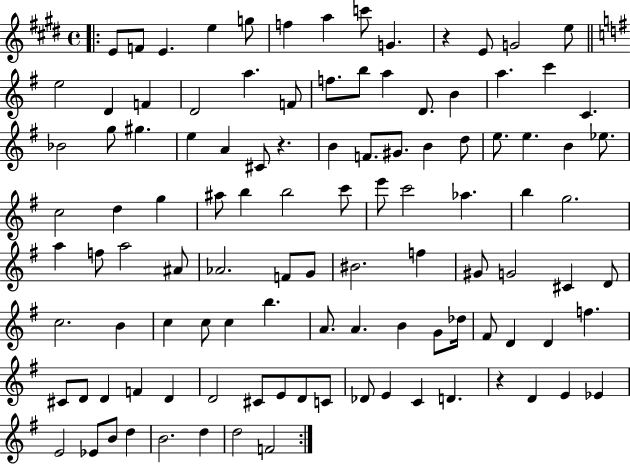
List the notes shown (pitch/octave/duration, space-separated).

E4/e F4/e E4/q. E5/q G5/e F5/q A5/q C6/e G4/q. R/q E4/e G4/h E5/e E5/h D4/q F4/q D4/h A5/q. F4/e F5/e. B5/e A5/q D4/e. B4/q A5/q. C6/q C4/q. Bb4/h G5/e G#5/q. E5/q A4/q C#4/e R/q. B4/q F4/e. G#4/e. B4/q D5/e E5/e. E5/q. B4/q Eb5/e. C5/h D5/q G5/q A#5/e B5/q B5/h C6/e E6/e C6/h Ab5/q. B5/q G5/h. A5/q F5/e A5/h A#4/e Ab4/h. F4/e G4/e B#4/h. F5/q G#4/e G4/h C#4/q D4/e C5/h. B4/q C5/q C5/e C5/q B5/q. A4/e. A4/q. B4/q G4/e Db5/s F#4/e D4/q D4/q F5/q. C#4/e D4/e D4/q F4/q D4/q D4/h C#4/e E4/e D4/e C4/e Db4/e E4/q C4/q D4/q. R/q D4/q E4/q Eb4/q E4/h Eb4/e B4/e D5/q B4/h. D5/q D5/h F4/h